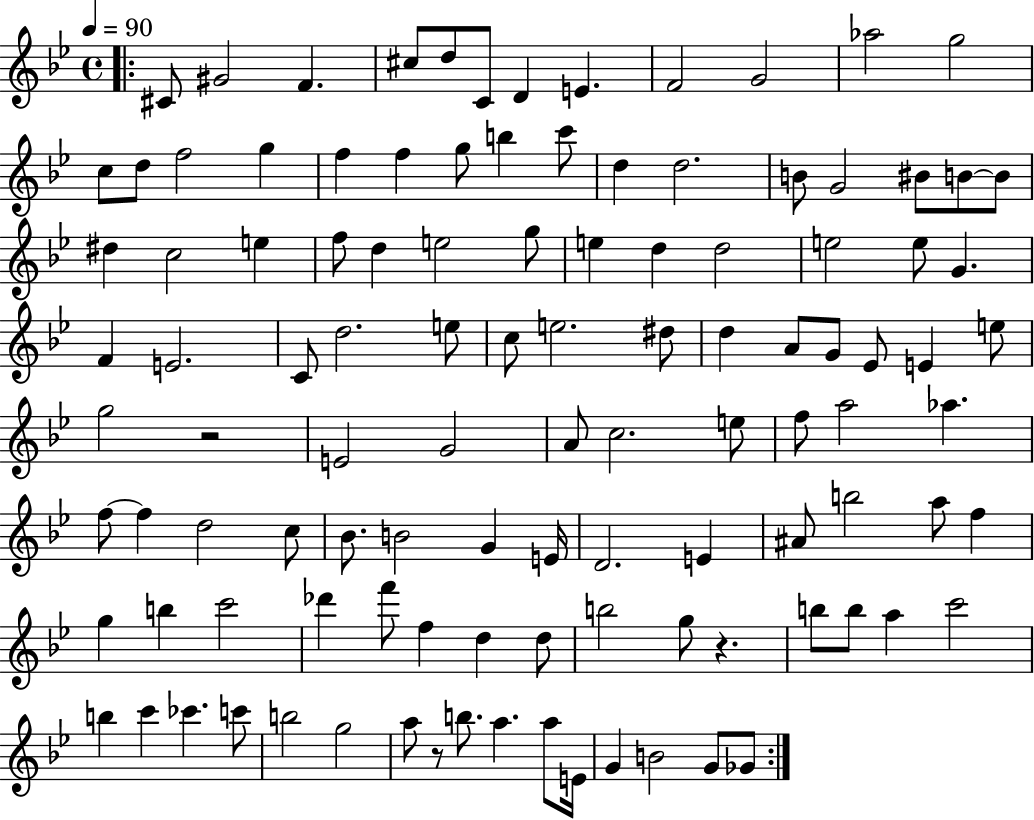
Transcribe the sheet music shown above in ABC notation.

X:1
T:
M:C
L:1/8
Q:1/4=90
K:Bb
|: ^C ^G4 F3 | ^c d =C D2 =E3 | F4 G4 | _a4 g4 |
c d f4 g2 | f2 f2 g =b2 c' | d2 d6 | =B G4 ^B =B- =B |
^d2 c4 =e2 | f d2 =e4 g | =e2 d2 d4 | =e4 =e G3 |
F2 =E6 | C d6 =e | c =e6 ^d | d2 A G E =E2 =e |
g4 z4 | =E4 G4 | A c6 =e | f a4 _a3 |
f- f2 d4 c | B3/2 =B4 G2 =E/2 | D6 =E2 | ^A =b4 =a f2 |
g2 =b2 c'4 | _d'2 f' f2 =d2 =d | =b4 g z3 | =b =b a2 c'4 |
=b2 c'2 _c'3 =c' | =b4 g4 | a z =b3/2 a3 a =E/2 | G2 =B4 G _G :|